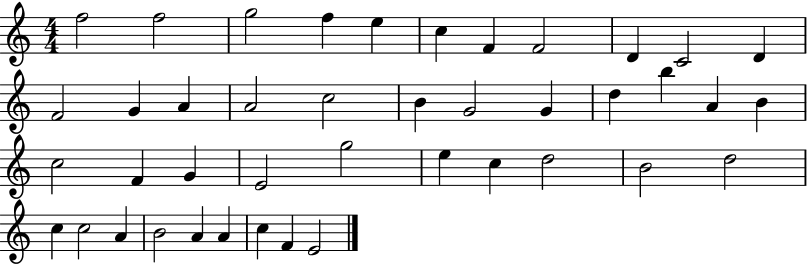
X:1
T:
M:4/4
L:1/8
K:C
f4 f4 | g4 f2 e2 | c2 F2 F4 | D2 C4 D2 |
F4 G2 A2 | A4 c4 | B2 G4 G2 | d2 b2 A2 B2 |
c4 F2 G2 | E4 g4 | e2 c2 d4 | B4 d4 |
c2 c4 A2 | B4 A2 A2 | c2 F2 E4 |]